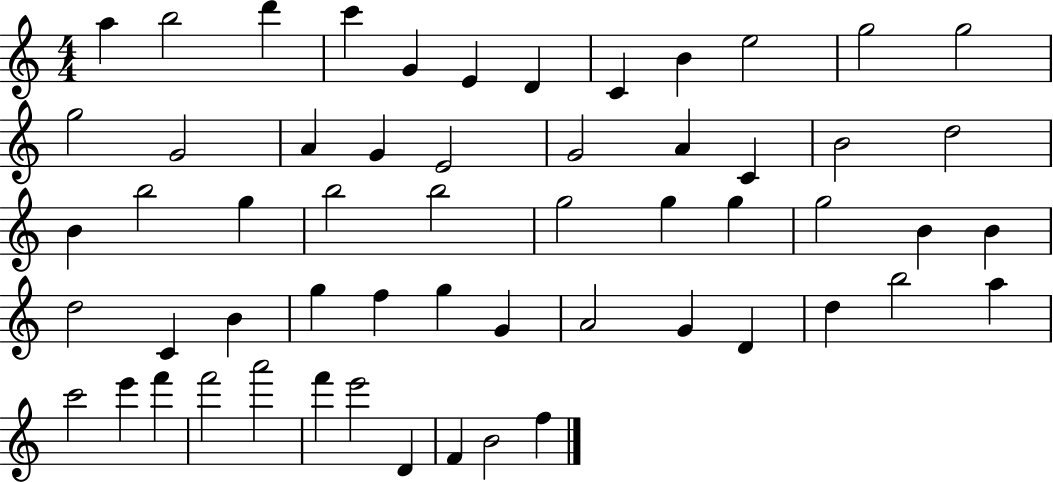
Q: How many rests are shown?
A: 0